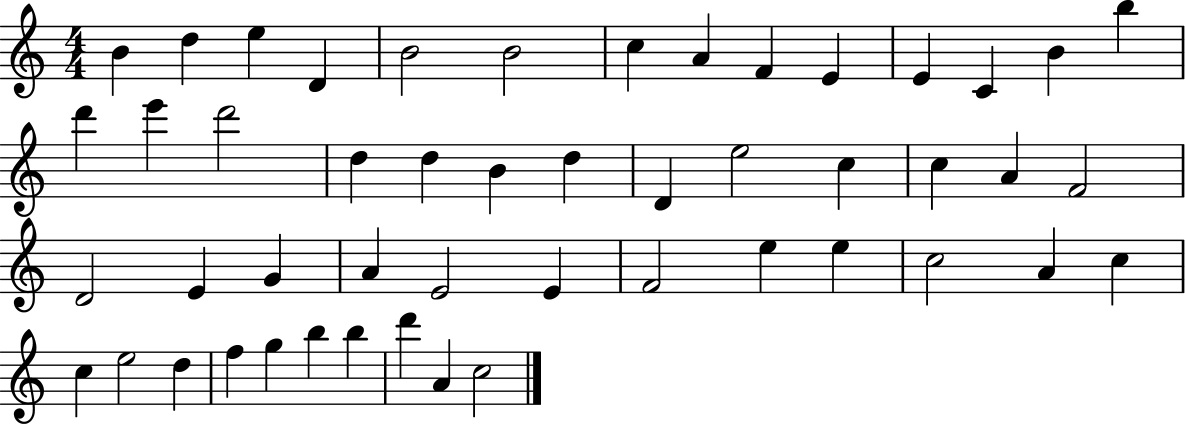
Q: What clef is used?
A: treble